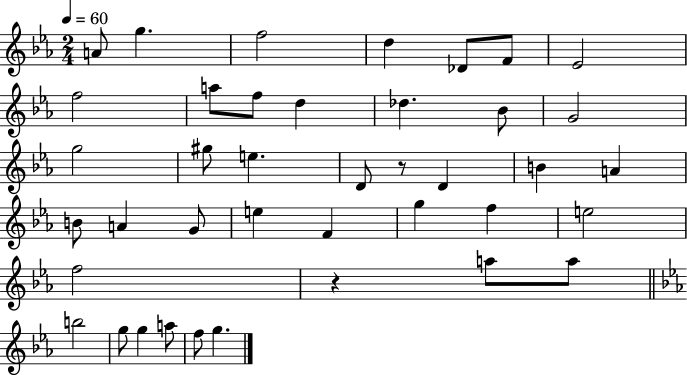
A4/e G5/q. F5/h D5/q Db4/e F4/e Eb4/h F5/h A5/e F5/e D5/q Db5/q. Bb4/e G4/h G5/h G#5/e E5/q. D4/e R/e D4/q B4/q A4/q B4/e A4/q G4/e E5/q F4/q G5/q F5/q E5/h F5/h R/q A5/e A5/e B5/h G5/e G5/q A5/e F5/e G5/q.